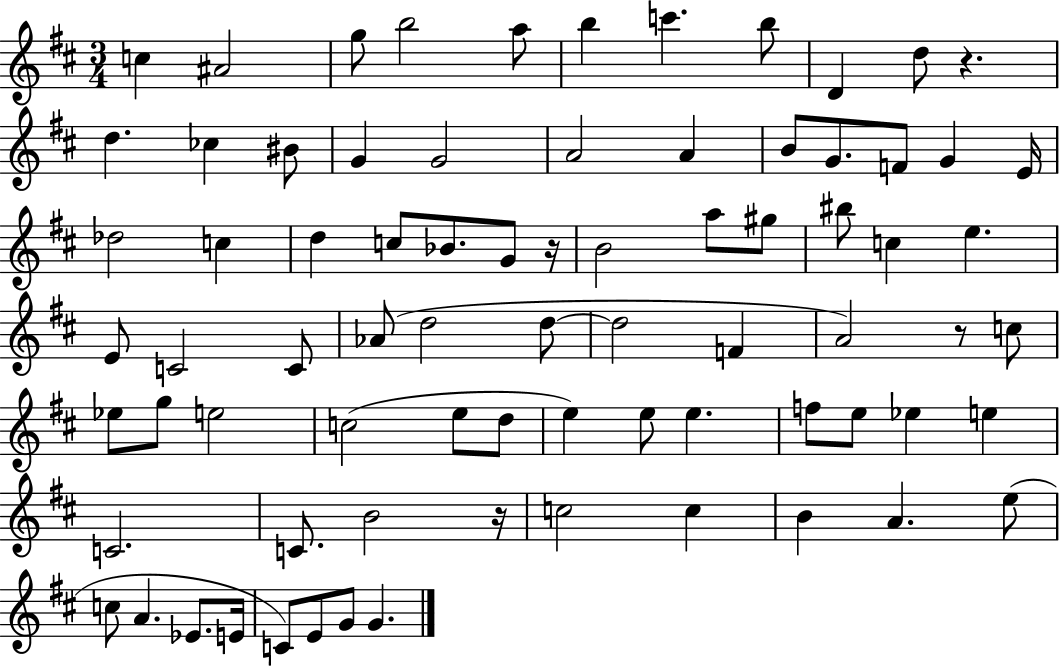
{
  \clef treble
  \numericTimeSignature
  \time 3/4
  \key d \major
  c''4 ais'2 | g''8 b''2 a''8 | b''4 c'''4. b''8 | d'4 d''8 r4. | \break d''4. ces''4 bis'8 | g'4 g'2 | a'2 a'4 | b'8 g'8. f'8 g'4 e'16 | \break des''2 c''4 | d''4 c''8 bes'8. g'8 r16 | b'2 a''8 gis''8 | bis''8 c''4 e''4. | \break e'8 c'2 c'8 | aes'8( d''2 d''8~ | d''2 f'4 | a'2) r8 c''8 | \break ees''8 g''8 e''2 | c''2( e''8 d''8 | e''4) e''8 e''4. | f''8 e''8 ees''4 e''4 | \break c'2. | c'8. b'2 r16 | c''2 c''4 | b'4 a'4. e''8( | \break c''8 a'4. ees'8. e'16 | c'8) e'8 g'8 g'4. | \bar "|."
}